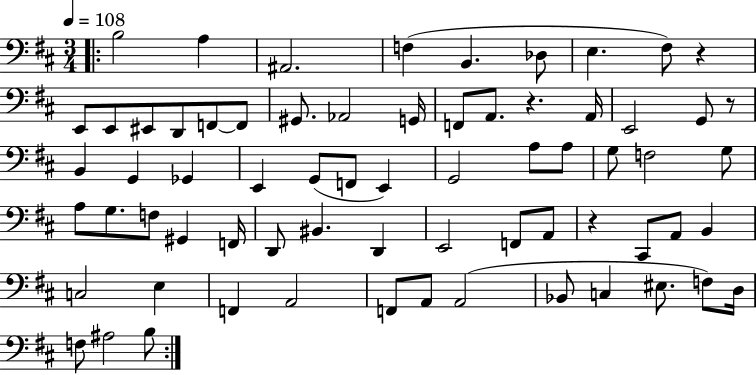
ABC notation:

X:1
T:
M:3/4
L:1/8
Q:1/4=108
K:D clef=bass
|: B,4 A,2 | ^A,,6 | (=F,2 B,,3 _D, | E,3 F,) z2 |
E,, E,, ^E,, D,, =F,,- =F,, | ^G,,3/2 _A,,4 =G,,/2 | =F,, A,,3/2 z3 A,,/2 | E,,4 G,, z |
B,,2 G,,2 _G,,2 | E,,2 (G,, =F,, E,,2) | G,,4 A, A, | G, =F,4 G, |
A, G,3/2 =F, ^G,,2 =F,,/2 | D,, ^B,,3 D,,2 | E,,4 =F,, A,, | z2 C,, A,, B,,2 |
=C,4 E,2 | =F,,2 A,,4 | =F,, A,, (A,,4 | _B,, =C,2 ^E,3/2 =F,) D,/2 |
=F, ^A,4 B, :|